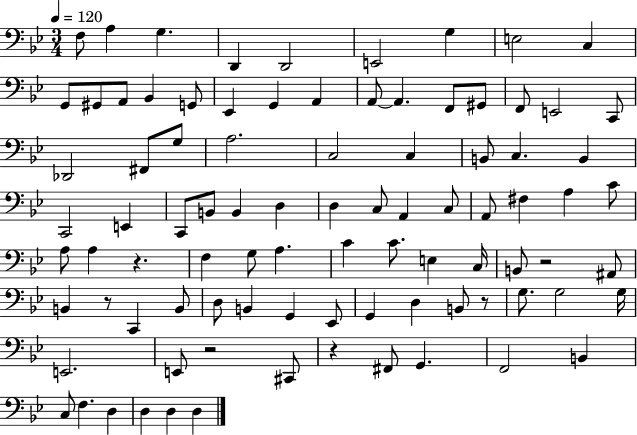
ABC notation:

X:1
T:
M:3/4
L:1/8
Q:1/4=120
K:Bb clef=bass
F, A,2 G,3 | D,,2 D,,4 | =E,,4 G,2 | =E,4 C,2 |
G,, ^G,, A,, B,,2 =G,, | E,,2 G,,2 A,,2 | A,,- A,,3 F,, ^G,, | F,, =E,,4 C,, |
_D,,4 ^F,, G, | A,6 | C,4 C,2 | =B,, C,3 =B,,2 |
C,,4 =E,,2 | C,, =B,, =B,,2 D,2 | D,2 C, A,,2 C, | A,, ^F,2 A,2 C |
A, A,2 z3 | F,2 G, A,3 | C2 C3/2 =E,2 C,/2 | =B,, z4 ^A,, |
=B,,2 z C,,2 =B,, | D, =B,,2 G,,2 E,, | G,,2 D,2 =B,, z | G,3/2 G,4 G,/2 |
=E,,6 | =E,, z4 ^C,, | z2 ^F,, G,,3 | F,,4 =B,,2 |
C, F,3 D,2 | D,2 D,2 D,2 |]